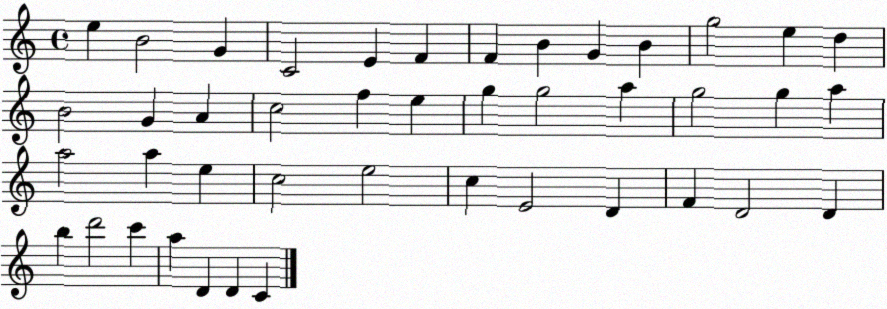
X:1
T:
M:C
L:1/8
K:C
e2 B4 G2 | C4 E2 F2 | F2 B2 G2 B2 | g4 e2 d2 |
B4 G2 A2 | c4 f2 e2 | g2 g4 a2 | g4 g2 a2 |
a4 a2 e2 | c4 e4 | c2 E4 D2 | F2 D4 D2 |
b2 d'4 c'2 | a2 D2 D2 C2 |]